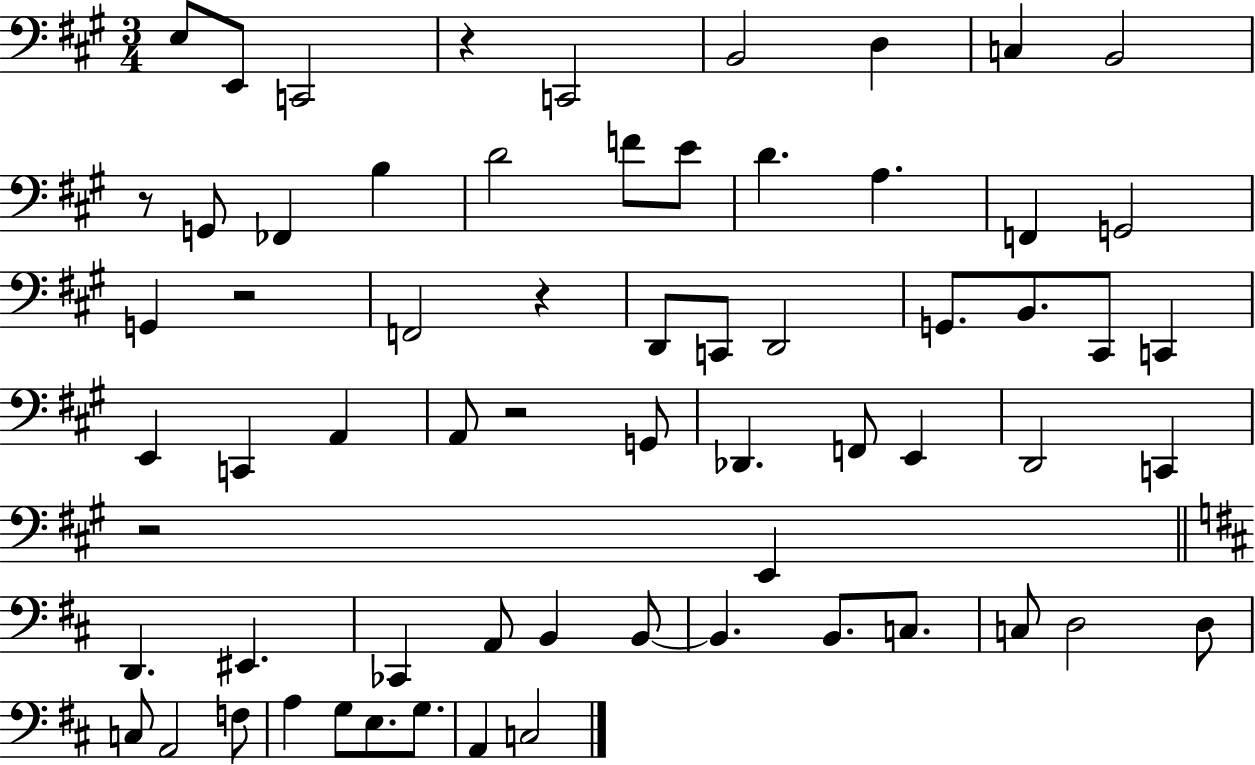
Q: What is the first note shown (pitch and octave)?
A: E3